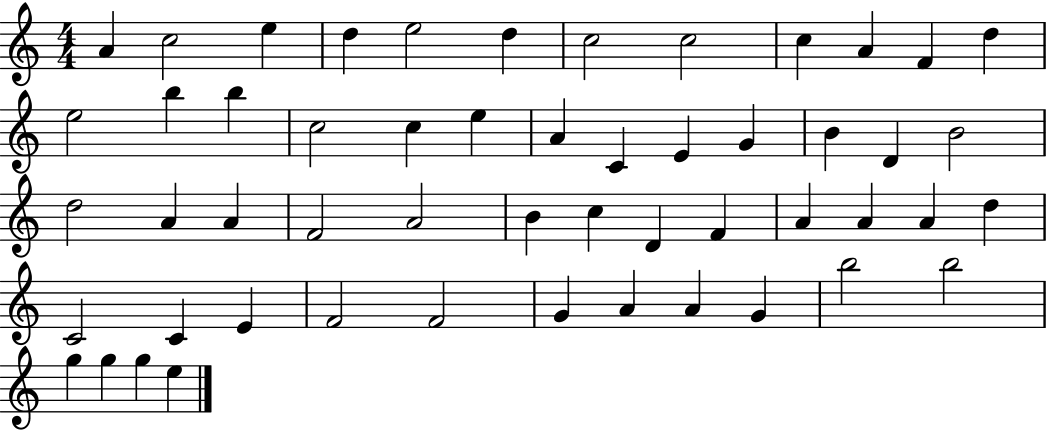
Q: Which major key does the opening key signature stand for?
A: C major